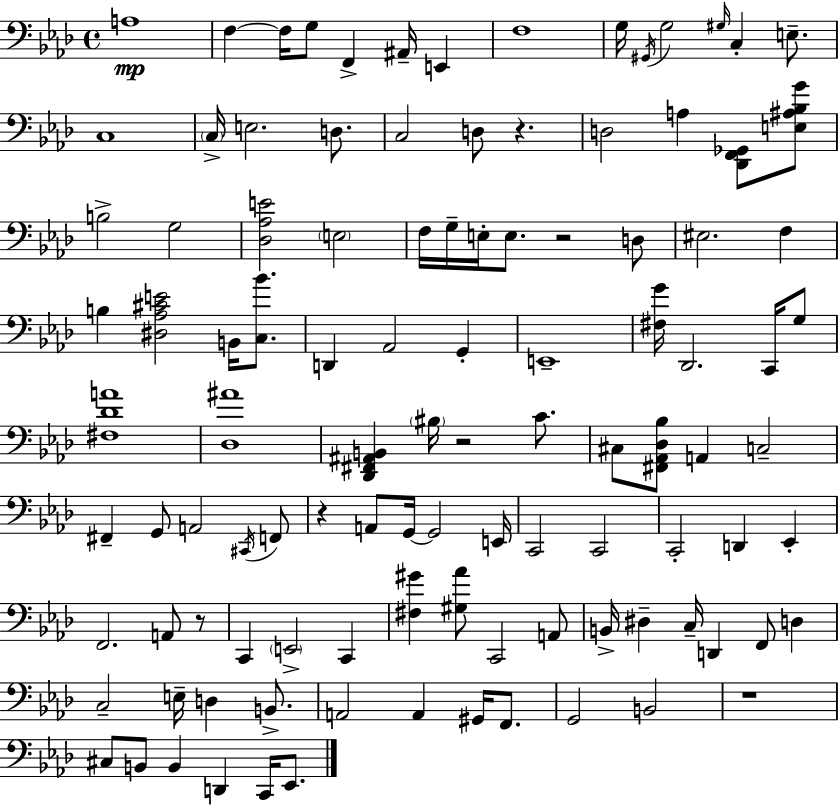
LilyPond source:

{
  \clef bass
  \time 4/4
  \defaultTimeSignature
  \key f \minor
  a1\mp | f4~ f16 g8 f,4-> ais,16-- e,4 | f1 | g16 \acciaccatura { gis,16 } g2 \grace { gis16 } c4-. e8.-- | \break c1 | \parenthesize c16-> e2. d8. | c2 d8 r4. | d2 a4 <des, f, ges,>8 <e ais bes g'>8 | \break b2-> g2 | <des aes e'>2 \parenthesize e2 | f16 g16-- e16-. e8. r2 d8 | eis2. f4 | \break b4 <dis aes cis' e'>2 b,16 <c bes'>8. | d,4 aes,2 g,4-. | e,1-- | <fis g'>16 des,2. c,16 g8 | \break <fis des' a'>1 | <des ais'>1 | <des, fis, ais, b,>4 \parenthesize bis16 r2 c'8. | cis8 <fis, aes, des bes>8 a,4 c2-- | \break fis,4-- g,8 a,2 \acciaccatura { cis,16 } f,8 | r4 a,8 g,16~ g,2 e,16 | c,2 c,2 | c,2-. d,4 ees,4-. | \break f,2. a,8 r8 | c,4 \parenthesize e,2-> c,4 | <fis gis'>4 <gis aes'>8 c,2 a,8 | b,16-> dis4-- c16-- d,4 f,8 d4 | \break c2-- e16-- d4 b,8.-> | a,2 a,4 gis,16 f,8. | g,2 b,2 | r1 | \break cis8 b,8 b,4 d,4 c,16 ees,8. | \bar "|."
}